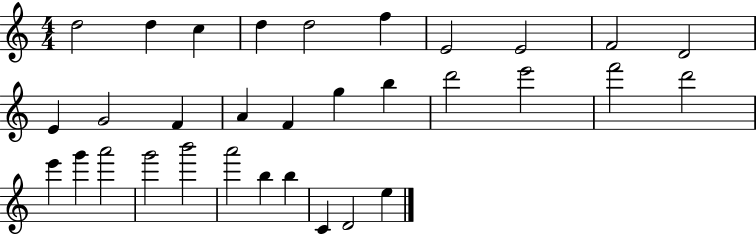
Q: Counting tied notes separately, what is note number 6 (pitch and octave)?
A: F5